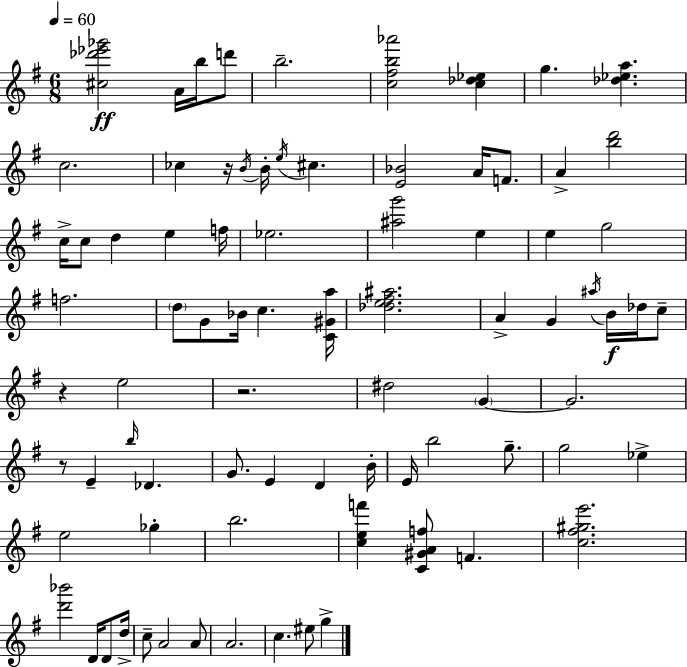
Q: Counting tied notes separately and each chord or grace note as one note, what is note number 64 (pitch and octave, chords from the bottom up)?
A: [C4,G#4,A4,F5]